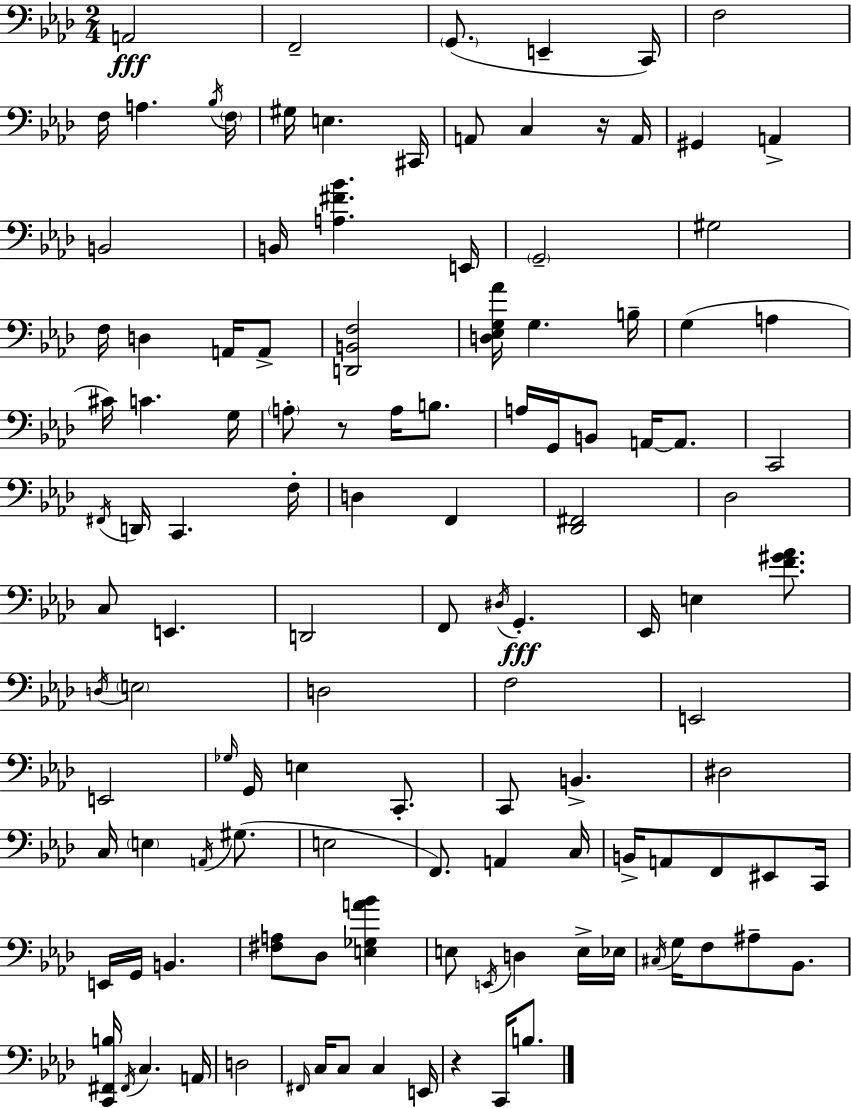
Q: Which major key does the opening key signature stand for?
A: Ab major